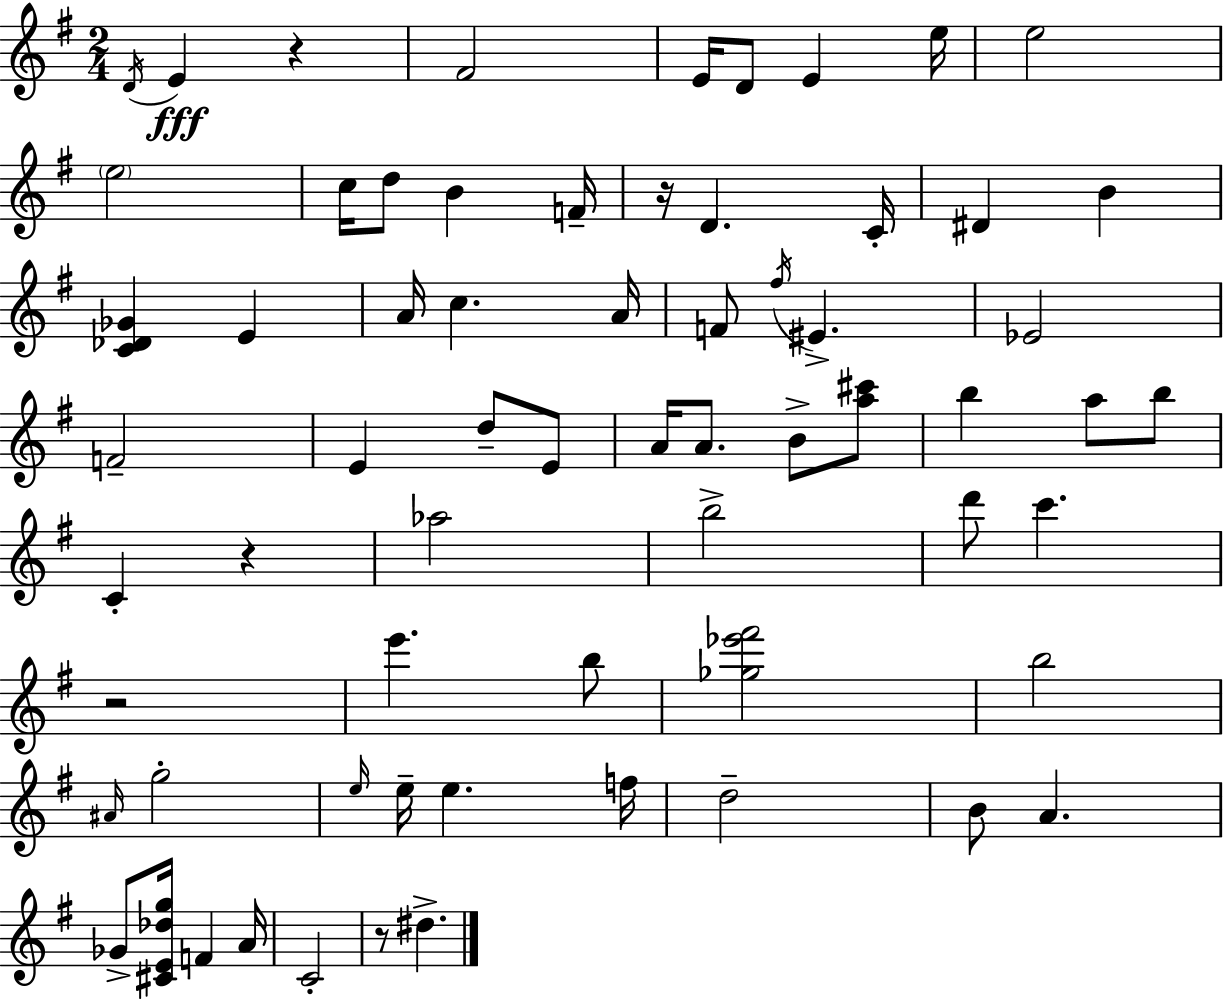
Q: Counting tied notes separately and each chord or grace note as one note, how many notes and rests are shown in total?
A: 66